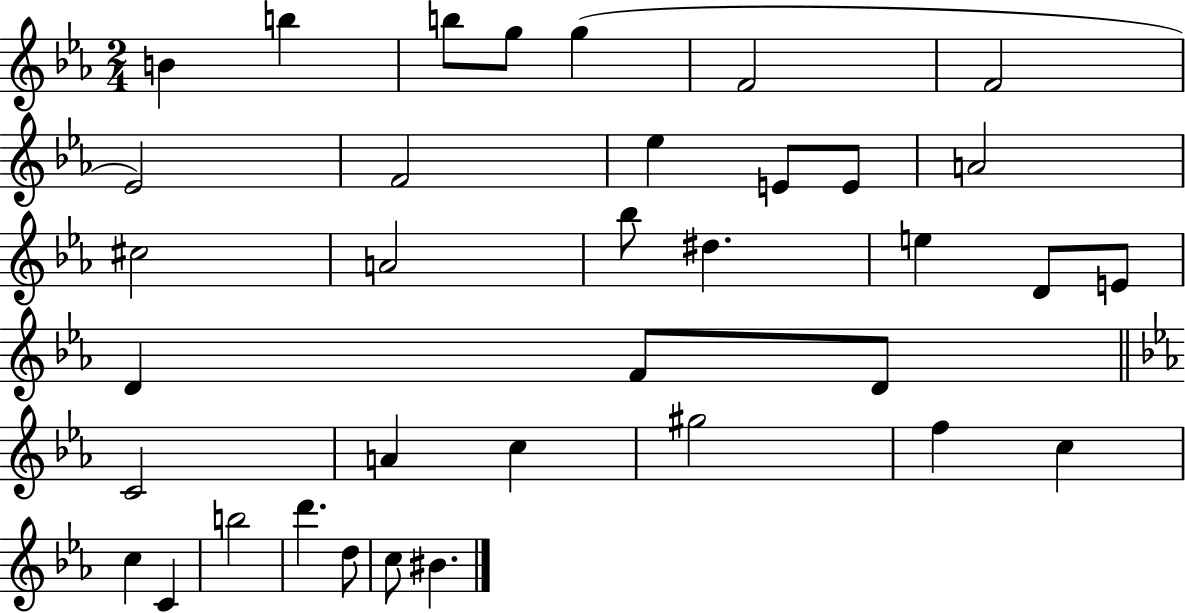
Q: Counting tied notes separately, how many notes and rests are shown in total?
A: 36